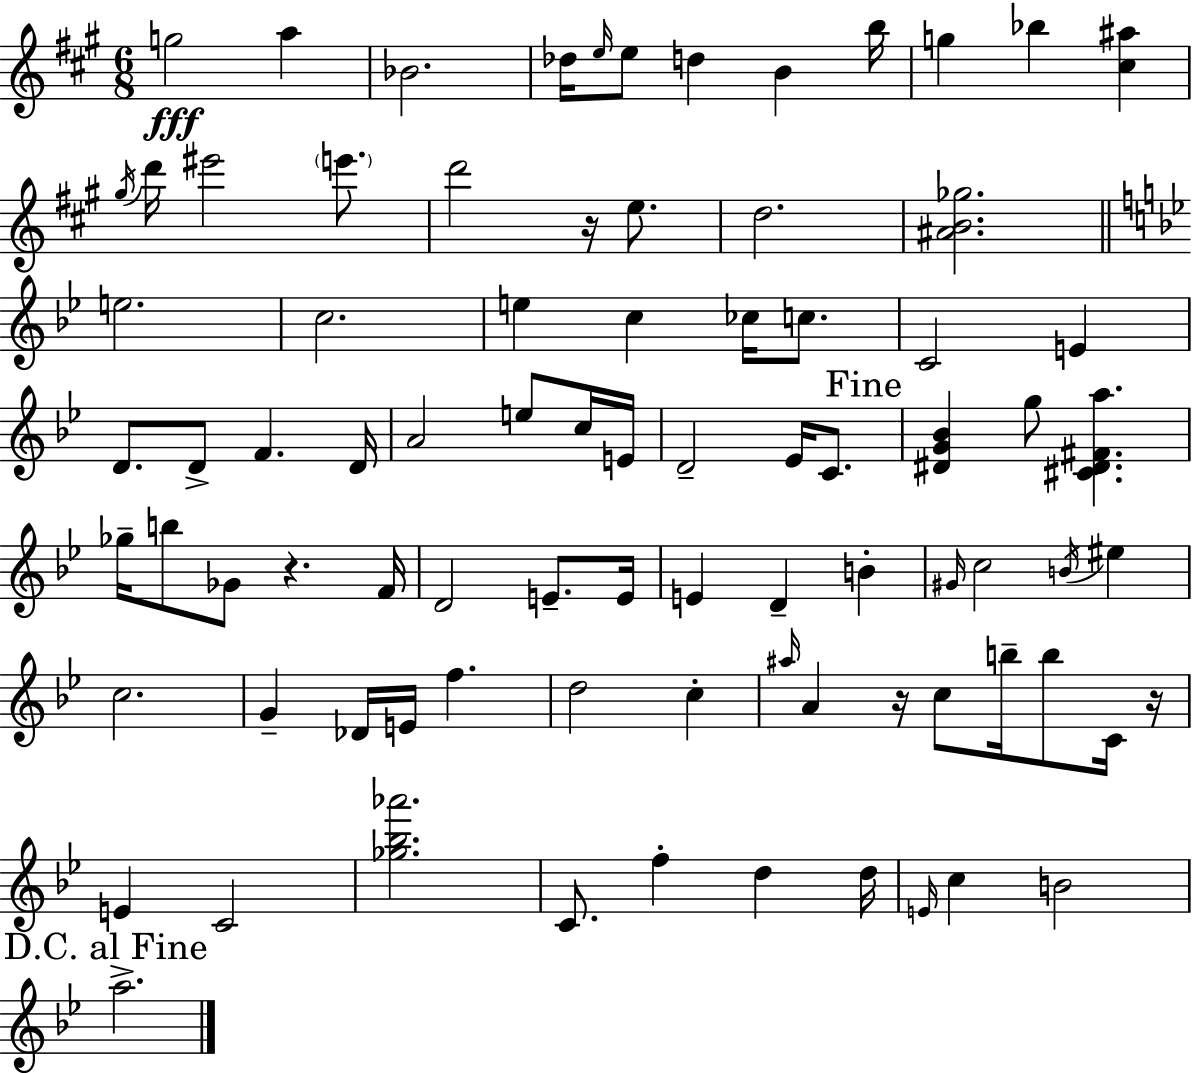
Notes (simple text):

G5/h A5/q Bb4/h. Db5/s {E5/s} E5/e D5/q B4/q B5/s G5/q Bb5/q [C#5,A#5]/q {G#5/s} D6/s E#6/h E6/e. D6/h R/s E5/e. D5/h. [A#4,B4,Gb5]/h. E5/h. C5/h. E5/q C5/q Cb5/s C5/e. C4/h E4/q D4/e. D4/e F4/q. D4/s A4/h E5/e C5/s E4/s D4/h Eb4/s C4/e. [D#4,G4,Bb4]/q G5/e [C#4,D#4,F#4,A5]/q. Gb5/s B5/e Gb4/e R/q. F4/s D4/h E4/e. E4/s E4/q D4/q B4/q {G#4/s} C5/h {B4/s} E#5/q C5/h. G4/q Db4/s E4/s F5/q. D5/h C5/q {A#5/s} A4/q R/s C5/e B5/s B5/e C4/s R/s E4/q C4/h [Gb5,Bb5,Ab6]/h. C4/e. F5/q D5/q D5/s {E4/s} C5/q B4/h A5/h.